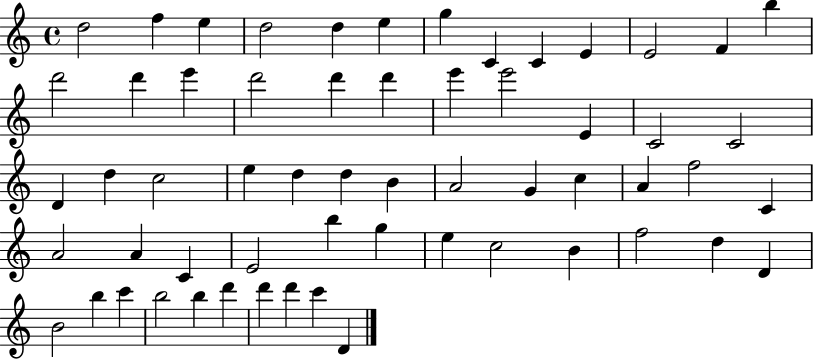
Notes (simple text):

D5/h F5/q E5/q D5/h D5/q E5/q G5/q C4/q C4/q E4/q E4/h F4/q B5/q D6/h D6/q E6/q D6/h D6/q D6/q E6/q E6/h E4/q C4/h C4/h D4/q D5/q C5/h E5/q D5/q D5/q B4/q A4/h G4/q C5/q A4/q F5/h C4/q A4/h A4/q C4/q E4/h B5/q G5/q E5/q C5/h B4/q F5/h D5/q D4/q B4/h B5/q C6/q B5/h B5/q D6/q D6/q D6/q C6/q D4/q